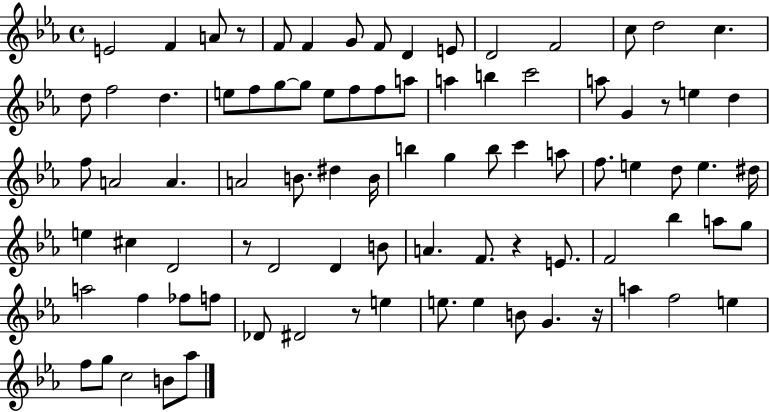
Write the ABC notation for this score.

X:1
T:
M:C
L:1/8
K:Eb
=E4 F2 =A z | F F2 G F D2 =E | D4 F4 | c d4 c3 |
d f4 d3 | =e f g- g =e f f =a | =a2 =b2 c'4 | =a G2 z =e2 d2 |
f =A4 =A3 | =A4 =B3/2 ^d2 =B/2 | =b2 g2 =b c'2 =a | f3/2 =e2 d =e3 ^d/2 |
=e2 ^c2 D4 | z D4 D2 =B | =A3 F3/2 z2 =E3/2 | F4 b2 =a g |
=a4 f2 _f =f | _D ^D4 z =e2 | =e3/2 =e2 =B G3 z/2 | =a2 f4 =e2 |
f g c4 =B a |]